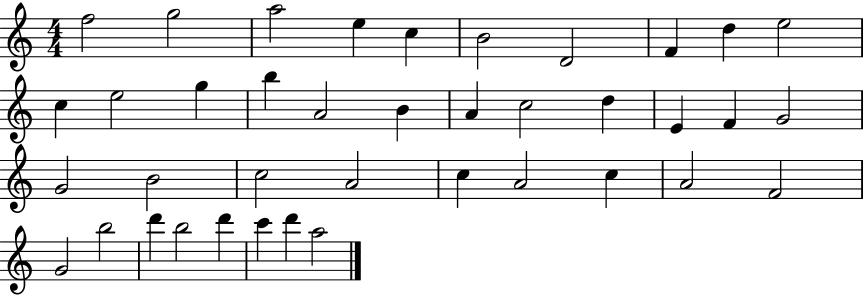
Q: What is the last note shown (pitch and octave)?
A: A5